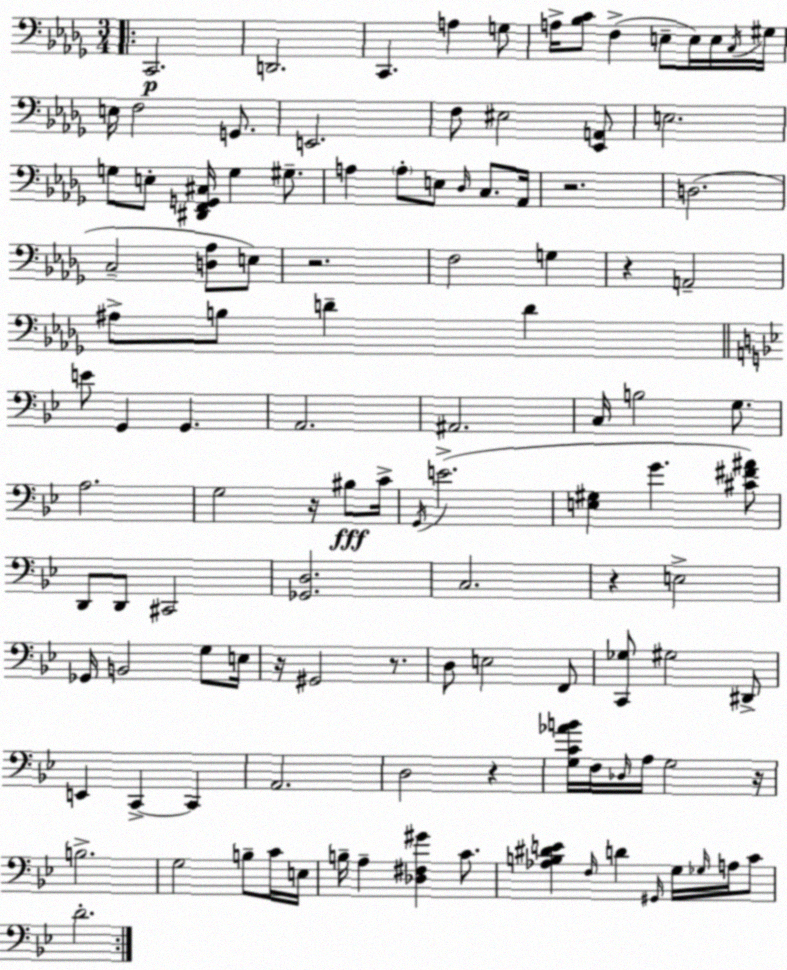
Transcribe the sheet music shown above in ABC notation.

X:1
T:
M:3/4
L:1/8
K:Bbm clef=bass
|: !p!C,,6 | =D,,6 | C,,3 =A,2 =G, | !accent!=A,/2 [B,C] (!accent!F,2 !tenuto!=E, =E,/2) =E,/2 {/C,/2} ^G,/2 |
=E,/2 F,4 =G,,3/2 | =E,,6 | F, ^E,4 [_E,,=A,,] | =E,6 |
=G, .=E, [^D,,F,,=G,,^C,]/2 =G,2 !tenuto!^G,3/2 | =A,2 .=A, =E, {D,/2} C,3/2 _A,,/2 | z6 | (=D,6 |
!tenuto!C,4 [=D,A,] =E,) | z6 | F,4 =G,2 | z2 !tenuto!=A,,4 |
!accent!^A, =B, !tenuto!=D2 =D2 ||
K:Bb clef=bass
=E G,,2 G,,3 | A,,6 | ^A,,6 | C,/2 =B,4 G,3/2 |
A,6 | G,4 z/2 !fff!^B, !accent!C/2 | {/G,,/2} (!accent!=E6 | [=E,^G,]2 =G3 [^C^F^A]) |
D,, D,, ^C,,4 | [_G,,D,]6 | C,6 | z2 !accent!=E,4 |
_G,,/2 =B,,4 =G, =E,/2 | z/2 ^G,,4 z3/2 | D, =E,4 F,, | [C,,_G,] ^G,4 !accent!^D,, |
=E,,2 !accent!C,,2- C,,2 | A,,6 | D,4 z2 | [G,C_A=B]/2 F,/2 {_D,/2} =A,/2 G,4 z/2 |
!accent!=B,6 | G,4 !tenuto!=B, C/2 =E,/2 | !tenuto!=B,/2 !tenuto!A,2 [_D,^F,^G]2 C3/2 | [_A,=B,^D=E]2 {F,/2} =D2 {^G,,/2} =G,/2 {_G,/2} =A,/2 C |
.D6 :|